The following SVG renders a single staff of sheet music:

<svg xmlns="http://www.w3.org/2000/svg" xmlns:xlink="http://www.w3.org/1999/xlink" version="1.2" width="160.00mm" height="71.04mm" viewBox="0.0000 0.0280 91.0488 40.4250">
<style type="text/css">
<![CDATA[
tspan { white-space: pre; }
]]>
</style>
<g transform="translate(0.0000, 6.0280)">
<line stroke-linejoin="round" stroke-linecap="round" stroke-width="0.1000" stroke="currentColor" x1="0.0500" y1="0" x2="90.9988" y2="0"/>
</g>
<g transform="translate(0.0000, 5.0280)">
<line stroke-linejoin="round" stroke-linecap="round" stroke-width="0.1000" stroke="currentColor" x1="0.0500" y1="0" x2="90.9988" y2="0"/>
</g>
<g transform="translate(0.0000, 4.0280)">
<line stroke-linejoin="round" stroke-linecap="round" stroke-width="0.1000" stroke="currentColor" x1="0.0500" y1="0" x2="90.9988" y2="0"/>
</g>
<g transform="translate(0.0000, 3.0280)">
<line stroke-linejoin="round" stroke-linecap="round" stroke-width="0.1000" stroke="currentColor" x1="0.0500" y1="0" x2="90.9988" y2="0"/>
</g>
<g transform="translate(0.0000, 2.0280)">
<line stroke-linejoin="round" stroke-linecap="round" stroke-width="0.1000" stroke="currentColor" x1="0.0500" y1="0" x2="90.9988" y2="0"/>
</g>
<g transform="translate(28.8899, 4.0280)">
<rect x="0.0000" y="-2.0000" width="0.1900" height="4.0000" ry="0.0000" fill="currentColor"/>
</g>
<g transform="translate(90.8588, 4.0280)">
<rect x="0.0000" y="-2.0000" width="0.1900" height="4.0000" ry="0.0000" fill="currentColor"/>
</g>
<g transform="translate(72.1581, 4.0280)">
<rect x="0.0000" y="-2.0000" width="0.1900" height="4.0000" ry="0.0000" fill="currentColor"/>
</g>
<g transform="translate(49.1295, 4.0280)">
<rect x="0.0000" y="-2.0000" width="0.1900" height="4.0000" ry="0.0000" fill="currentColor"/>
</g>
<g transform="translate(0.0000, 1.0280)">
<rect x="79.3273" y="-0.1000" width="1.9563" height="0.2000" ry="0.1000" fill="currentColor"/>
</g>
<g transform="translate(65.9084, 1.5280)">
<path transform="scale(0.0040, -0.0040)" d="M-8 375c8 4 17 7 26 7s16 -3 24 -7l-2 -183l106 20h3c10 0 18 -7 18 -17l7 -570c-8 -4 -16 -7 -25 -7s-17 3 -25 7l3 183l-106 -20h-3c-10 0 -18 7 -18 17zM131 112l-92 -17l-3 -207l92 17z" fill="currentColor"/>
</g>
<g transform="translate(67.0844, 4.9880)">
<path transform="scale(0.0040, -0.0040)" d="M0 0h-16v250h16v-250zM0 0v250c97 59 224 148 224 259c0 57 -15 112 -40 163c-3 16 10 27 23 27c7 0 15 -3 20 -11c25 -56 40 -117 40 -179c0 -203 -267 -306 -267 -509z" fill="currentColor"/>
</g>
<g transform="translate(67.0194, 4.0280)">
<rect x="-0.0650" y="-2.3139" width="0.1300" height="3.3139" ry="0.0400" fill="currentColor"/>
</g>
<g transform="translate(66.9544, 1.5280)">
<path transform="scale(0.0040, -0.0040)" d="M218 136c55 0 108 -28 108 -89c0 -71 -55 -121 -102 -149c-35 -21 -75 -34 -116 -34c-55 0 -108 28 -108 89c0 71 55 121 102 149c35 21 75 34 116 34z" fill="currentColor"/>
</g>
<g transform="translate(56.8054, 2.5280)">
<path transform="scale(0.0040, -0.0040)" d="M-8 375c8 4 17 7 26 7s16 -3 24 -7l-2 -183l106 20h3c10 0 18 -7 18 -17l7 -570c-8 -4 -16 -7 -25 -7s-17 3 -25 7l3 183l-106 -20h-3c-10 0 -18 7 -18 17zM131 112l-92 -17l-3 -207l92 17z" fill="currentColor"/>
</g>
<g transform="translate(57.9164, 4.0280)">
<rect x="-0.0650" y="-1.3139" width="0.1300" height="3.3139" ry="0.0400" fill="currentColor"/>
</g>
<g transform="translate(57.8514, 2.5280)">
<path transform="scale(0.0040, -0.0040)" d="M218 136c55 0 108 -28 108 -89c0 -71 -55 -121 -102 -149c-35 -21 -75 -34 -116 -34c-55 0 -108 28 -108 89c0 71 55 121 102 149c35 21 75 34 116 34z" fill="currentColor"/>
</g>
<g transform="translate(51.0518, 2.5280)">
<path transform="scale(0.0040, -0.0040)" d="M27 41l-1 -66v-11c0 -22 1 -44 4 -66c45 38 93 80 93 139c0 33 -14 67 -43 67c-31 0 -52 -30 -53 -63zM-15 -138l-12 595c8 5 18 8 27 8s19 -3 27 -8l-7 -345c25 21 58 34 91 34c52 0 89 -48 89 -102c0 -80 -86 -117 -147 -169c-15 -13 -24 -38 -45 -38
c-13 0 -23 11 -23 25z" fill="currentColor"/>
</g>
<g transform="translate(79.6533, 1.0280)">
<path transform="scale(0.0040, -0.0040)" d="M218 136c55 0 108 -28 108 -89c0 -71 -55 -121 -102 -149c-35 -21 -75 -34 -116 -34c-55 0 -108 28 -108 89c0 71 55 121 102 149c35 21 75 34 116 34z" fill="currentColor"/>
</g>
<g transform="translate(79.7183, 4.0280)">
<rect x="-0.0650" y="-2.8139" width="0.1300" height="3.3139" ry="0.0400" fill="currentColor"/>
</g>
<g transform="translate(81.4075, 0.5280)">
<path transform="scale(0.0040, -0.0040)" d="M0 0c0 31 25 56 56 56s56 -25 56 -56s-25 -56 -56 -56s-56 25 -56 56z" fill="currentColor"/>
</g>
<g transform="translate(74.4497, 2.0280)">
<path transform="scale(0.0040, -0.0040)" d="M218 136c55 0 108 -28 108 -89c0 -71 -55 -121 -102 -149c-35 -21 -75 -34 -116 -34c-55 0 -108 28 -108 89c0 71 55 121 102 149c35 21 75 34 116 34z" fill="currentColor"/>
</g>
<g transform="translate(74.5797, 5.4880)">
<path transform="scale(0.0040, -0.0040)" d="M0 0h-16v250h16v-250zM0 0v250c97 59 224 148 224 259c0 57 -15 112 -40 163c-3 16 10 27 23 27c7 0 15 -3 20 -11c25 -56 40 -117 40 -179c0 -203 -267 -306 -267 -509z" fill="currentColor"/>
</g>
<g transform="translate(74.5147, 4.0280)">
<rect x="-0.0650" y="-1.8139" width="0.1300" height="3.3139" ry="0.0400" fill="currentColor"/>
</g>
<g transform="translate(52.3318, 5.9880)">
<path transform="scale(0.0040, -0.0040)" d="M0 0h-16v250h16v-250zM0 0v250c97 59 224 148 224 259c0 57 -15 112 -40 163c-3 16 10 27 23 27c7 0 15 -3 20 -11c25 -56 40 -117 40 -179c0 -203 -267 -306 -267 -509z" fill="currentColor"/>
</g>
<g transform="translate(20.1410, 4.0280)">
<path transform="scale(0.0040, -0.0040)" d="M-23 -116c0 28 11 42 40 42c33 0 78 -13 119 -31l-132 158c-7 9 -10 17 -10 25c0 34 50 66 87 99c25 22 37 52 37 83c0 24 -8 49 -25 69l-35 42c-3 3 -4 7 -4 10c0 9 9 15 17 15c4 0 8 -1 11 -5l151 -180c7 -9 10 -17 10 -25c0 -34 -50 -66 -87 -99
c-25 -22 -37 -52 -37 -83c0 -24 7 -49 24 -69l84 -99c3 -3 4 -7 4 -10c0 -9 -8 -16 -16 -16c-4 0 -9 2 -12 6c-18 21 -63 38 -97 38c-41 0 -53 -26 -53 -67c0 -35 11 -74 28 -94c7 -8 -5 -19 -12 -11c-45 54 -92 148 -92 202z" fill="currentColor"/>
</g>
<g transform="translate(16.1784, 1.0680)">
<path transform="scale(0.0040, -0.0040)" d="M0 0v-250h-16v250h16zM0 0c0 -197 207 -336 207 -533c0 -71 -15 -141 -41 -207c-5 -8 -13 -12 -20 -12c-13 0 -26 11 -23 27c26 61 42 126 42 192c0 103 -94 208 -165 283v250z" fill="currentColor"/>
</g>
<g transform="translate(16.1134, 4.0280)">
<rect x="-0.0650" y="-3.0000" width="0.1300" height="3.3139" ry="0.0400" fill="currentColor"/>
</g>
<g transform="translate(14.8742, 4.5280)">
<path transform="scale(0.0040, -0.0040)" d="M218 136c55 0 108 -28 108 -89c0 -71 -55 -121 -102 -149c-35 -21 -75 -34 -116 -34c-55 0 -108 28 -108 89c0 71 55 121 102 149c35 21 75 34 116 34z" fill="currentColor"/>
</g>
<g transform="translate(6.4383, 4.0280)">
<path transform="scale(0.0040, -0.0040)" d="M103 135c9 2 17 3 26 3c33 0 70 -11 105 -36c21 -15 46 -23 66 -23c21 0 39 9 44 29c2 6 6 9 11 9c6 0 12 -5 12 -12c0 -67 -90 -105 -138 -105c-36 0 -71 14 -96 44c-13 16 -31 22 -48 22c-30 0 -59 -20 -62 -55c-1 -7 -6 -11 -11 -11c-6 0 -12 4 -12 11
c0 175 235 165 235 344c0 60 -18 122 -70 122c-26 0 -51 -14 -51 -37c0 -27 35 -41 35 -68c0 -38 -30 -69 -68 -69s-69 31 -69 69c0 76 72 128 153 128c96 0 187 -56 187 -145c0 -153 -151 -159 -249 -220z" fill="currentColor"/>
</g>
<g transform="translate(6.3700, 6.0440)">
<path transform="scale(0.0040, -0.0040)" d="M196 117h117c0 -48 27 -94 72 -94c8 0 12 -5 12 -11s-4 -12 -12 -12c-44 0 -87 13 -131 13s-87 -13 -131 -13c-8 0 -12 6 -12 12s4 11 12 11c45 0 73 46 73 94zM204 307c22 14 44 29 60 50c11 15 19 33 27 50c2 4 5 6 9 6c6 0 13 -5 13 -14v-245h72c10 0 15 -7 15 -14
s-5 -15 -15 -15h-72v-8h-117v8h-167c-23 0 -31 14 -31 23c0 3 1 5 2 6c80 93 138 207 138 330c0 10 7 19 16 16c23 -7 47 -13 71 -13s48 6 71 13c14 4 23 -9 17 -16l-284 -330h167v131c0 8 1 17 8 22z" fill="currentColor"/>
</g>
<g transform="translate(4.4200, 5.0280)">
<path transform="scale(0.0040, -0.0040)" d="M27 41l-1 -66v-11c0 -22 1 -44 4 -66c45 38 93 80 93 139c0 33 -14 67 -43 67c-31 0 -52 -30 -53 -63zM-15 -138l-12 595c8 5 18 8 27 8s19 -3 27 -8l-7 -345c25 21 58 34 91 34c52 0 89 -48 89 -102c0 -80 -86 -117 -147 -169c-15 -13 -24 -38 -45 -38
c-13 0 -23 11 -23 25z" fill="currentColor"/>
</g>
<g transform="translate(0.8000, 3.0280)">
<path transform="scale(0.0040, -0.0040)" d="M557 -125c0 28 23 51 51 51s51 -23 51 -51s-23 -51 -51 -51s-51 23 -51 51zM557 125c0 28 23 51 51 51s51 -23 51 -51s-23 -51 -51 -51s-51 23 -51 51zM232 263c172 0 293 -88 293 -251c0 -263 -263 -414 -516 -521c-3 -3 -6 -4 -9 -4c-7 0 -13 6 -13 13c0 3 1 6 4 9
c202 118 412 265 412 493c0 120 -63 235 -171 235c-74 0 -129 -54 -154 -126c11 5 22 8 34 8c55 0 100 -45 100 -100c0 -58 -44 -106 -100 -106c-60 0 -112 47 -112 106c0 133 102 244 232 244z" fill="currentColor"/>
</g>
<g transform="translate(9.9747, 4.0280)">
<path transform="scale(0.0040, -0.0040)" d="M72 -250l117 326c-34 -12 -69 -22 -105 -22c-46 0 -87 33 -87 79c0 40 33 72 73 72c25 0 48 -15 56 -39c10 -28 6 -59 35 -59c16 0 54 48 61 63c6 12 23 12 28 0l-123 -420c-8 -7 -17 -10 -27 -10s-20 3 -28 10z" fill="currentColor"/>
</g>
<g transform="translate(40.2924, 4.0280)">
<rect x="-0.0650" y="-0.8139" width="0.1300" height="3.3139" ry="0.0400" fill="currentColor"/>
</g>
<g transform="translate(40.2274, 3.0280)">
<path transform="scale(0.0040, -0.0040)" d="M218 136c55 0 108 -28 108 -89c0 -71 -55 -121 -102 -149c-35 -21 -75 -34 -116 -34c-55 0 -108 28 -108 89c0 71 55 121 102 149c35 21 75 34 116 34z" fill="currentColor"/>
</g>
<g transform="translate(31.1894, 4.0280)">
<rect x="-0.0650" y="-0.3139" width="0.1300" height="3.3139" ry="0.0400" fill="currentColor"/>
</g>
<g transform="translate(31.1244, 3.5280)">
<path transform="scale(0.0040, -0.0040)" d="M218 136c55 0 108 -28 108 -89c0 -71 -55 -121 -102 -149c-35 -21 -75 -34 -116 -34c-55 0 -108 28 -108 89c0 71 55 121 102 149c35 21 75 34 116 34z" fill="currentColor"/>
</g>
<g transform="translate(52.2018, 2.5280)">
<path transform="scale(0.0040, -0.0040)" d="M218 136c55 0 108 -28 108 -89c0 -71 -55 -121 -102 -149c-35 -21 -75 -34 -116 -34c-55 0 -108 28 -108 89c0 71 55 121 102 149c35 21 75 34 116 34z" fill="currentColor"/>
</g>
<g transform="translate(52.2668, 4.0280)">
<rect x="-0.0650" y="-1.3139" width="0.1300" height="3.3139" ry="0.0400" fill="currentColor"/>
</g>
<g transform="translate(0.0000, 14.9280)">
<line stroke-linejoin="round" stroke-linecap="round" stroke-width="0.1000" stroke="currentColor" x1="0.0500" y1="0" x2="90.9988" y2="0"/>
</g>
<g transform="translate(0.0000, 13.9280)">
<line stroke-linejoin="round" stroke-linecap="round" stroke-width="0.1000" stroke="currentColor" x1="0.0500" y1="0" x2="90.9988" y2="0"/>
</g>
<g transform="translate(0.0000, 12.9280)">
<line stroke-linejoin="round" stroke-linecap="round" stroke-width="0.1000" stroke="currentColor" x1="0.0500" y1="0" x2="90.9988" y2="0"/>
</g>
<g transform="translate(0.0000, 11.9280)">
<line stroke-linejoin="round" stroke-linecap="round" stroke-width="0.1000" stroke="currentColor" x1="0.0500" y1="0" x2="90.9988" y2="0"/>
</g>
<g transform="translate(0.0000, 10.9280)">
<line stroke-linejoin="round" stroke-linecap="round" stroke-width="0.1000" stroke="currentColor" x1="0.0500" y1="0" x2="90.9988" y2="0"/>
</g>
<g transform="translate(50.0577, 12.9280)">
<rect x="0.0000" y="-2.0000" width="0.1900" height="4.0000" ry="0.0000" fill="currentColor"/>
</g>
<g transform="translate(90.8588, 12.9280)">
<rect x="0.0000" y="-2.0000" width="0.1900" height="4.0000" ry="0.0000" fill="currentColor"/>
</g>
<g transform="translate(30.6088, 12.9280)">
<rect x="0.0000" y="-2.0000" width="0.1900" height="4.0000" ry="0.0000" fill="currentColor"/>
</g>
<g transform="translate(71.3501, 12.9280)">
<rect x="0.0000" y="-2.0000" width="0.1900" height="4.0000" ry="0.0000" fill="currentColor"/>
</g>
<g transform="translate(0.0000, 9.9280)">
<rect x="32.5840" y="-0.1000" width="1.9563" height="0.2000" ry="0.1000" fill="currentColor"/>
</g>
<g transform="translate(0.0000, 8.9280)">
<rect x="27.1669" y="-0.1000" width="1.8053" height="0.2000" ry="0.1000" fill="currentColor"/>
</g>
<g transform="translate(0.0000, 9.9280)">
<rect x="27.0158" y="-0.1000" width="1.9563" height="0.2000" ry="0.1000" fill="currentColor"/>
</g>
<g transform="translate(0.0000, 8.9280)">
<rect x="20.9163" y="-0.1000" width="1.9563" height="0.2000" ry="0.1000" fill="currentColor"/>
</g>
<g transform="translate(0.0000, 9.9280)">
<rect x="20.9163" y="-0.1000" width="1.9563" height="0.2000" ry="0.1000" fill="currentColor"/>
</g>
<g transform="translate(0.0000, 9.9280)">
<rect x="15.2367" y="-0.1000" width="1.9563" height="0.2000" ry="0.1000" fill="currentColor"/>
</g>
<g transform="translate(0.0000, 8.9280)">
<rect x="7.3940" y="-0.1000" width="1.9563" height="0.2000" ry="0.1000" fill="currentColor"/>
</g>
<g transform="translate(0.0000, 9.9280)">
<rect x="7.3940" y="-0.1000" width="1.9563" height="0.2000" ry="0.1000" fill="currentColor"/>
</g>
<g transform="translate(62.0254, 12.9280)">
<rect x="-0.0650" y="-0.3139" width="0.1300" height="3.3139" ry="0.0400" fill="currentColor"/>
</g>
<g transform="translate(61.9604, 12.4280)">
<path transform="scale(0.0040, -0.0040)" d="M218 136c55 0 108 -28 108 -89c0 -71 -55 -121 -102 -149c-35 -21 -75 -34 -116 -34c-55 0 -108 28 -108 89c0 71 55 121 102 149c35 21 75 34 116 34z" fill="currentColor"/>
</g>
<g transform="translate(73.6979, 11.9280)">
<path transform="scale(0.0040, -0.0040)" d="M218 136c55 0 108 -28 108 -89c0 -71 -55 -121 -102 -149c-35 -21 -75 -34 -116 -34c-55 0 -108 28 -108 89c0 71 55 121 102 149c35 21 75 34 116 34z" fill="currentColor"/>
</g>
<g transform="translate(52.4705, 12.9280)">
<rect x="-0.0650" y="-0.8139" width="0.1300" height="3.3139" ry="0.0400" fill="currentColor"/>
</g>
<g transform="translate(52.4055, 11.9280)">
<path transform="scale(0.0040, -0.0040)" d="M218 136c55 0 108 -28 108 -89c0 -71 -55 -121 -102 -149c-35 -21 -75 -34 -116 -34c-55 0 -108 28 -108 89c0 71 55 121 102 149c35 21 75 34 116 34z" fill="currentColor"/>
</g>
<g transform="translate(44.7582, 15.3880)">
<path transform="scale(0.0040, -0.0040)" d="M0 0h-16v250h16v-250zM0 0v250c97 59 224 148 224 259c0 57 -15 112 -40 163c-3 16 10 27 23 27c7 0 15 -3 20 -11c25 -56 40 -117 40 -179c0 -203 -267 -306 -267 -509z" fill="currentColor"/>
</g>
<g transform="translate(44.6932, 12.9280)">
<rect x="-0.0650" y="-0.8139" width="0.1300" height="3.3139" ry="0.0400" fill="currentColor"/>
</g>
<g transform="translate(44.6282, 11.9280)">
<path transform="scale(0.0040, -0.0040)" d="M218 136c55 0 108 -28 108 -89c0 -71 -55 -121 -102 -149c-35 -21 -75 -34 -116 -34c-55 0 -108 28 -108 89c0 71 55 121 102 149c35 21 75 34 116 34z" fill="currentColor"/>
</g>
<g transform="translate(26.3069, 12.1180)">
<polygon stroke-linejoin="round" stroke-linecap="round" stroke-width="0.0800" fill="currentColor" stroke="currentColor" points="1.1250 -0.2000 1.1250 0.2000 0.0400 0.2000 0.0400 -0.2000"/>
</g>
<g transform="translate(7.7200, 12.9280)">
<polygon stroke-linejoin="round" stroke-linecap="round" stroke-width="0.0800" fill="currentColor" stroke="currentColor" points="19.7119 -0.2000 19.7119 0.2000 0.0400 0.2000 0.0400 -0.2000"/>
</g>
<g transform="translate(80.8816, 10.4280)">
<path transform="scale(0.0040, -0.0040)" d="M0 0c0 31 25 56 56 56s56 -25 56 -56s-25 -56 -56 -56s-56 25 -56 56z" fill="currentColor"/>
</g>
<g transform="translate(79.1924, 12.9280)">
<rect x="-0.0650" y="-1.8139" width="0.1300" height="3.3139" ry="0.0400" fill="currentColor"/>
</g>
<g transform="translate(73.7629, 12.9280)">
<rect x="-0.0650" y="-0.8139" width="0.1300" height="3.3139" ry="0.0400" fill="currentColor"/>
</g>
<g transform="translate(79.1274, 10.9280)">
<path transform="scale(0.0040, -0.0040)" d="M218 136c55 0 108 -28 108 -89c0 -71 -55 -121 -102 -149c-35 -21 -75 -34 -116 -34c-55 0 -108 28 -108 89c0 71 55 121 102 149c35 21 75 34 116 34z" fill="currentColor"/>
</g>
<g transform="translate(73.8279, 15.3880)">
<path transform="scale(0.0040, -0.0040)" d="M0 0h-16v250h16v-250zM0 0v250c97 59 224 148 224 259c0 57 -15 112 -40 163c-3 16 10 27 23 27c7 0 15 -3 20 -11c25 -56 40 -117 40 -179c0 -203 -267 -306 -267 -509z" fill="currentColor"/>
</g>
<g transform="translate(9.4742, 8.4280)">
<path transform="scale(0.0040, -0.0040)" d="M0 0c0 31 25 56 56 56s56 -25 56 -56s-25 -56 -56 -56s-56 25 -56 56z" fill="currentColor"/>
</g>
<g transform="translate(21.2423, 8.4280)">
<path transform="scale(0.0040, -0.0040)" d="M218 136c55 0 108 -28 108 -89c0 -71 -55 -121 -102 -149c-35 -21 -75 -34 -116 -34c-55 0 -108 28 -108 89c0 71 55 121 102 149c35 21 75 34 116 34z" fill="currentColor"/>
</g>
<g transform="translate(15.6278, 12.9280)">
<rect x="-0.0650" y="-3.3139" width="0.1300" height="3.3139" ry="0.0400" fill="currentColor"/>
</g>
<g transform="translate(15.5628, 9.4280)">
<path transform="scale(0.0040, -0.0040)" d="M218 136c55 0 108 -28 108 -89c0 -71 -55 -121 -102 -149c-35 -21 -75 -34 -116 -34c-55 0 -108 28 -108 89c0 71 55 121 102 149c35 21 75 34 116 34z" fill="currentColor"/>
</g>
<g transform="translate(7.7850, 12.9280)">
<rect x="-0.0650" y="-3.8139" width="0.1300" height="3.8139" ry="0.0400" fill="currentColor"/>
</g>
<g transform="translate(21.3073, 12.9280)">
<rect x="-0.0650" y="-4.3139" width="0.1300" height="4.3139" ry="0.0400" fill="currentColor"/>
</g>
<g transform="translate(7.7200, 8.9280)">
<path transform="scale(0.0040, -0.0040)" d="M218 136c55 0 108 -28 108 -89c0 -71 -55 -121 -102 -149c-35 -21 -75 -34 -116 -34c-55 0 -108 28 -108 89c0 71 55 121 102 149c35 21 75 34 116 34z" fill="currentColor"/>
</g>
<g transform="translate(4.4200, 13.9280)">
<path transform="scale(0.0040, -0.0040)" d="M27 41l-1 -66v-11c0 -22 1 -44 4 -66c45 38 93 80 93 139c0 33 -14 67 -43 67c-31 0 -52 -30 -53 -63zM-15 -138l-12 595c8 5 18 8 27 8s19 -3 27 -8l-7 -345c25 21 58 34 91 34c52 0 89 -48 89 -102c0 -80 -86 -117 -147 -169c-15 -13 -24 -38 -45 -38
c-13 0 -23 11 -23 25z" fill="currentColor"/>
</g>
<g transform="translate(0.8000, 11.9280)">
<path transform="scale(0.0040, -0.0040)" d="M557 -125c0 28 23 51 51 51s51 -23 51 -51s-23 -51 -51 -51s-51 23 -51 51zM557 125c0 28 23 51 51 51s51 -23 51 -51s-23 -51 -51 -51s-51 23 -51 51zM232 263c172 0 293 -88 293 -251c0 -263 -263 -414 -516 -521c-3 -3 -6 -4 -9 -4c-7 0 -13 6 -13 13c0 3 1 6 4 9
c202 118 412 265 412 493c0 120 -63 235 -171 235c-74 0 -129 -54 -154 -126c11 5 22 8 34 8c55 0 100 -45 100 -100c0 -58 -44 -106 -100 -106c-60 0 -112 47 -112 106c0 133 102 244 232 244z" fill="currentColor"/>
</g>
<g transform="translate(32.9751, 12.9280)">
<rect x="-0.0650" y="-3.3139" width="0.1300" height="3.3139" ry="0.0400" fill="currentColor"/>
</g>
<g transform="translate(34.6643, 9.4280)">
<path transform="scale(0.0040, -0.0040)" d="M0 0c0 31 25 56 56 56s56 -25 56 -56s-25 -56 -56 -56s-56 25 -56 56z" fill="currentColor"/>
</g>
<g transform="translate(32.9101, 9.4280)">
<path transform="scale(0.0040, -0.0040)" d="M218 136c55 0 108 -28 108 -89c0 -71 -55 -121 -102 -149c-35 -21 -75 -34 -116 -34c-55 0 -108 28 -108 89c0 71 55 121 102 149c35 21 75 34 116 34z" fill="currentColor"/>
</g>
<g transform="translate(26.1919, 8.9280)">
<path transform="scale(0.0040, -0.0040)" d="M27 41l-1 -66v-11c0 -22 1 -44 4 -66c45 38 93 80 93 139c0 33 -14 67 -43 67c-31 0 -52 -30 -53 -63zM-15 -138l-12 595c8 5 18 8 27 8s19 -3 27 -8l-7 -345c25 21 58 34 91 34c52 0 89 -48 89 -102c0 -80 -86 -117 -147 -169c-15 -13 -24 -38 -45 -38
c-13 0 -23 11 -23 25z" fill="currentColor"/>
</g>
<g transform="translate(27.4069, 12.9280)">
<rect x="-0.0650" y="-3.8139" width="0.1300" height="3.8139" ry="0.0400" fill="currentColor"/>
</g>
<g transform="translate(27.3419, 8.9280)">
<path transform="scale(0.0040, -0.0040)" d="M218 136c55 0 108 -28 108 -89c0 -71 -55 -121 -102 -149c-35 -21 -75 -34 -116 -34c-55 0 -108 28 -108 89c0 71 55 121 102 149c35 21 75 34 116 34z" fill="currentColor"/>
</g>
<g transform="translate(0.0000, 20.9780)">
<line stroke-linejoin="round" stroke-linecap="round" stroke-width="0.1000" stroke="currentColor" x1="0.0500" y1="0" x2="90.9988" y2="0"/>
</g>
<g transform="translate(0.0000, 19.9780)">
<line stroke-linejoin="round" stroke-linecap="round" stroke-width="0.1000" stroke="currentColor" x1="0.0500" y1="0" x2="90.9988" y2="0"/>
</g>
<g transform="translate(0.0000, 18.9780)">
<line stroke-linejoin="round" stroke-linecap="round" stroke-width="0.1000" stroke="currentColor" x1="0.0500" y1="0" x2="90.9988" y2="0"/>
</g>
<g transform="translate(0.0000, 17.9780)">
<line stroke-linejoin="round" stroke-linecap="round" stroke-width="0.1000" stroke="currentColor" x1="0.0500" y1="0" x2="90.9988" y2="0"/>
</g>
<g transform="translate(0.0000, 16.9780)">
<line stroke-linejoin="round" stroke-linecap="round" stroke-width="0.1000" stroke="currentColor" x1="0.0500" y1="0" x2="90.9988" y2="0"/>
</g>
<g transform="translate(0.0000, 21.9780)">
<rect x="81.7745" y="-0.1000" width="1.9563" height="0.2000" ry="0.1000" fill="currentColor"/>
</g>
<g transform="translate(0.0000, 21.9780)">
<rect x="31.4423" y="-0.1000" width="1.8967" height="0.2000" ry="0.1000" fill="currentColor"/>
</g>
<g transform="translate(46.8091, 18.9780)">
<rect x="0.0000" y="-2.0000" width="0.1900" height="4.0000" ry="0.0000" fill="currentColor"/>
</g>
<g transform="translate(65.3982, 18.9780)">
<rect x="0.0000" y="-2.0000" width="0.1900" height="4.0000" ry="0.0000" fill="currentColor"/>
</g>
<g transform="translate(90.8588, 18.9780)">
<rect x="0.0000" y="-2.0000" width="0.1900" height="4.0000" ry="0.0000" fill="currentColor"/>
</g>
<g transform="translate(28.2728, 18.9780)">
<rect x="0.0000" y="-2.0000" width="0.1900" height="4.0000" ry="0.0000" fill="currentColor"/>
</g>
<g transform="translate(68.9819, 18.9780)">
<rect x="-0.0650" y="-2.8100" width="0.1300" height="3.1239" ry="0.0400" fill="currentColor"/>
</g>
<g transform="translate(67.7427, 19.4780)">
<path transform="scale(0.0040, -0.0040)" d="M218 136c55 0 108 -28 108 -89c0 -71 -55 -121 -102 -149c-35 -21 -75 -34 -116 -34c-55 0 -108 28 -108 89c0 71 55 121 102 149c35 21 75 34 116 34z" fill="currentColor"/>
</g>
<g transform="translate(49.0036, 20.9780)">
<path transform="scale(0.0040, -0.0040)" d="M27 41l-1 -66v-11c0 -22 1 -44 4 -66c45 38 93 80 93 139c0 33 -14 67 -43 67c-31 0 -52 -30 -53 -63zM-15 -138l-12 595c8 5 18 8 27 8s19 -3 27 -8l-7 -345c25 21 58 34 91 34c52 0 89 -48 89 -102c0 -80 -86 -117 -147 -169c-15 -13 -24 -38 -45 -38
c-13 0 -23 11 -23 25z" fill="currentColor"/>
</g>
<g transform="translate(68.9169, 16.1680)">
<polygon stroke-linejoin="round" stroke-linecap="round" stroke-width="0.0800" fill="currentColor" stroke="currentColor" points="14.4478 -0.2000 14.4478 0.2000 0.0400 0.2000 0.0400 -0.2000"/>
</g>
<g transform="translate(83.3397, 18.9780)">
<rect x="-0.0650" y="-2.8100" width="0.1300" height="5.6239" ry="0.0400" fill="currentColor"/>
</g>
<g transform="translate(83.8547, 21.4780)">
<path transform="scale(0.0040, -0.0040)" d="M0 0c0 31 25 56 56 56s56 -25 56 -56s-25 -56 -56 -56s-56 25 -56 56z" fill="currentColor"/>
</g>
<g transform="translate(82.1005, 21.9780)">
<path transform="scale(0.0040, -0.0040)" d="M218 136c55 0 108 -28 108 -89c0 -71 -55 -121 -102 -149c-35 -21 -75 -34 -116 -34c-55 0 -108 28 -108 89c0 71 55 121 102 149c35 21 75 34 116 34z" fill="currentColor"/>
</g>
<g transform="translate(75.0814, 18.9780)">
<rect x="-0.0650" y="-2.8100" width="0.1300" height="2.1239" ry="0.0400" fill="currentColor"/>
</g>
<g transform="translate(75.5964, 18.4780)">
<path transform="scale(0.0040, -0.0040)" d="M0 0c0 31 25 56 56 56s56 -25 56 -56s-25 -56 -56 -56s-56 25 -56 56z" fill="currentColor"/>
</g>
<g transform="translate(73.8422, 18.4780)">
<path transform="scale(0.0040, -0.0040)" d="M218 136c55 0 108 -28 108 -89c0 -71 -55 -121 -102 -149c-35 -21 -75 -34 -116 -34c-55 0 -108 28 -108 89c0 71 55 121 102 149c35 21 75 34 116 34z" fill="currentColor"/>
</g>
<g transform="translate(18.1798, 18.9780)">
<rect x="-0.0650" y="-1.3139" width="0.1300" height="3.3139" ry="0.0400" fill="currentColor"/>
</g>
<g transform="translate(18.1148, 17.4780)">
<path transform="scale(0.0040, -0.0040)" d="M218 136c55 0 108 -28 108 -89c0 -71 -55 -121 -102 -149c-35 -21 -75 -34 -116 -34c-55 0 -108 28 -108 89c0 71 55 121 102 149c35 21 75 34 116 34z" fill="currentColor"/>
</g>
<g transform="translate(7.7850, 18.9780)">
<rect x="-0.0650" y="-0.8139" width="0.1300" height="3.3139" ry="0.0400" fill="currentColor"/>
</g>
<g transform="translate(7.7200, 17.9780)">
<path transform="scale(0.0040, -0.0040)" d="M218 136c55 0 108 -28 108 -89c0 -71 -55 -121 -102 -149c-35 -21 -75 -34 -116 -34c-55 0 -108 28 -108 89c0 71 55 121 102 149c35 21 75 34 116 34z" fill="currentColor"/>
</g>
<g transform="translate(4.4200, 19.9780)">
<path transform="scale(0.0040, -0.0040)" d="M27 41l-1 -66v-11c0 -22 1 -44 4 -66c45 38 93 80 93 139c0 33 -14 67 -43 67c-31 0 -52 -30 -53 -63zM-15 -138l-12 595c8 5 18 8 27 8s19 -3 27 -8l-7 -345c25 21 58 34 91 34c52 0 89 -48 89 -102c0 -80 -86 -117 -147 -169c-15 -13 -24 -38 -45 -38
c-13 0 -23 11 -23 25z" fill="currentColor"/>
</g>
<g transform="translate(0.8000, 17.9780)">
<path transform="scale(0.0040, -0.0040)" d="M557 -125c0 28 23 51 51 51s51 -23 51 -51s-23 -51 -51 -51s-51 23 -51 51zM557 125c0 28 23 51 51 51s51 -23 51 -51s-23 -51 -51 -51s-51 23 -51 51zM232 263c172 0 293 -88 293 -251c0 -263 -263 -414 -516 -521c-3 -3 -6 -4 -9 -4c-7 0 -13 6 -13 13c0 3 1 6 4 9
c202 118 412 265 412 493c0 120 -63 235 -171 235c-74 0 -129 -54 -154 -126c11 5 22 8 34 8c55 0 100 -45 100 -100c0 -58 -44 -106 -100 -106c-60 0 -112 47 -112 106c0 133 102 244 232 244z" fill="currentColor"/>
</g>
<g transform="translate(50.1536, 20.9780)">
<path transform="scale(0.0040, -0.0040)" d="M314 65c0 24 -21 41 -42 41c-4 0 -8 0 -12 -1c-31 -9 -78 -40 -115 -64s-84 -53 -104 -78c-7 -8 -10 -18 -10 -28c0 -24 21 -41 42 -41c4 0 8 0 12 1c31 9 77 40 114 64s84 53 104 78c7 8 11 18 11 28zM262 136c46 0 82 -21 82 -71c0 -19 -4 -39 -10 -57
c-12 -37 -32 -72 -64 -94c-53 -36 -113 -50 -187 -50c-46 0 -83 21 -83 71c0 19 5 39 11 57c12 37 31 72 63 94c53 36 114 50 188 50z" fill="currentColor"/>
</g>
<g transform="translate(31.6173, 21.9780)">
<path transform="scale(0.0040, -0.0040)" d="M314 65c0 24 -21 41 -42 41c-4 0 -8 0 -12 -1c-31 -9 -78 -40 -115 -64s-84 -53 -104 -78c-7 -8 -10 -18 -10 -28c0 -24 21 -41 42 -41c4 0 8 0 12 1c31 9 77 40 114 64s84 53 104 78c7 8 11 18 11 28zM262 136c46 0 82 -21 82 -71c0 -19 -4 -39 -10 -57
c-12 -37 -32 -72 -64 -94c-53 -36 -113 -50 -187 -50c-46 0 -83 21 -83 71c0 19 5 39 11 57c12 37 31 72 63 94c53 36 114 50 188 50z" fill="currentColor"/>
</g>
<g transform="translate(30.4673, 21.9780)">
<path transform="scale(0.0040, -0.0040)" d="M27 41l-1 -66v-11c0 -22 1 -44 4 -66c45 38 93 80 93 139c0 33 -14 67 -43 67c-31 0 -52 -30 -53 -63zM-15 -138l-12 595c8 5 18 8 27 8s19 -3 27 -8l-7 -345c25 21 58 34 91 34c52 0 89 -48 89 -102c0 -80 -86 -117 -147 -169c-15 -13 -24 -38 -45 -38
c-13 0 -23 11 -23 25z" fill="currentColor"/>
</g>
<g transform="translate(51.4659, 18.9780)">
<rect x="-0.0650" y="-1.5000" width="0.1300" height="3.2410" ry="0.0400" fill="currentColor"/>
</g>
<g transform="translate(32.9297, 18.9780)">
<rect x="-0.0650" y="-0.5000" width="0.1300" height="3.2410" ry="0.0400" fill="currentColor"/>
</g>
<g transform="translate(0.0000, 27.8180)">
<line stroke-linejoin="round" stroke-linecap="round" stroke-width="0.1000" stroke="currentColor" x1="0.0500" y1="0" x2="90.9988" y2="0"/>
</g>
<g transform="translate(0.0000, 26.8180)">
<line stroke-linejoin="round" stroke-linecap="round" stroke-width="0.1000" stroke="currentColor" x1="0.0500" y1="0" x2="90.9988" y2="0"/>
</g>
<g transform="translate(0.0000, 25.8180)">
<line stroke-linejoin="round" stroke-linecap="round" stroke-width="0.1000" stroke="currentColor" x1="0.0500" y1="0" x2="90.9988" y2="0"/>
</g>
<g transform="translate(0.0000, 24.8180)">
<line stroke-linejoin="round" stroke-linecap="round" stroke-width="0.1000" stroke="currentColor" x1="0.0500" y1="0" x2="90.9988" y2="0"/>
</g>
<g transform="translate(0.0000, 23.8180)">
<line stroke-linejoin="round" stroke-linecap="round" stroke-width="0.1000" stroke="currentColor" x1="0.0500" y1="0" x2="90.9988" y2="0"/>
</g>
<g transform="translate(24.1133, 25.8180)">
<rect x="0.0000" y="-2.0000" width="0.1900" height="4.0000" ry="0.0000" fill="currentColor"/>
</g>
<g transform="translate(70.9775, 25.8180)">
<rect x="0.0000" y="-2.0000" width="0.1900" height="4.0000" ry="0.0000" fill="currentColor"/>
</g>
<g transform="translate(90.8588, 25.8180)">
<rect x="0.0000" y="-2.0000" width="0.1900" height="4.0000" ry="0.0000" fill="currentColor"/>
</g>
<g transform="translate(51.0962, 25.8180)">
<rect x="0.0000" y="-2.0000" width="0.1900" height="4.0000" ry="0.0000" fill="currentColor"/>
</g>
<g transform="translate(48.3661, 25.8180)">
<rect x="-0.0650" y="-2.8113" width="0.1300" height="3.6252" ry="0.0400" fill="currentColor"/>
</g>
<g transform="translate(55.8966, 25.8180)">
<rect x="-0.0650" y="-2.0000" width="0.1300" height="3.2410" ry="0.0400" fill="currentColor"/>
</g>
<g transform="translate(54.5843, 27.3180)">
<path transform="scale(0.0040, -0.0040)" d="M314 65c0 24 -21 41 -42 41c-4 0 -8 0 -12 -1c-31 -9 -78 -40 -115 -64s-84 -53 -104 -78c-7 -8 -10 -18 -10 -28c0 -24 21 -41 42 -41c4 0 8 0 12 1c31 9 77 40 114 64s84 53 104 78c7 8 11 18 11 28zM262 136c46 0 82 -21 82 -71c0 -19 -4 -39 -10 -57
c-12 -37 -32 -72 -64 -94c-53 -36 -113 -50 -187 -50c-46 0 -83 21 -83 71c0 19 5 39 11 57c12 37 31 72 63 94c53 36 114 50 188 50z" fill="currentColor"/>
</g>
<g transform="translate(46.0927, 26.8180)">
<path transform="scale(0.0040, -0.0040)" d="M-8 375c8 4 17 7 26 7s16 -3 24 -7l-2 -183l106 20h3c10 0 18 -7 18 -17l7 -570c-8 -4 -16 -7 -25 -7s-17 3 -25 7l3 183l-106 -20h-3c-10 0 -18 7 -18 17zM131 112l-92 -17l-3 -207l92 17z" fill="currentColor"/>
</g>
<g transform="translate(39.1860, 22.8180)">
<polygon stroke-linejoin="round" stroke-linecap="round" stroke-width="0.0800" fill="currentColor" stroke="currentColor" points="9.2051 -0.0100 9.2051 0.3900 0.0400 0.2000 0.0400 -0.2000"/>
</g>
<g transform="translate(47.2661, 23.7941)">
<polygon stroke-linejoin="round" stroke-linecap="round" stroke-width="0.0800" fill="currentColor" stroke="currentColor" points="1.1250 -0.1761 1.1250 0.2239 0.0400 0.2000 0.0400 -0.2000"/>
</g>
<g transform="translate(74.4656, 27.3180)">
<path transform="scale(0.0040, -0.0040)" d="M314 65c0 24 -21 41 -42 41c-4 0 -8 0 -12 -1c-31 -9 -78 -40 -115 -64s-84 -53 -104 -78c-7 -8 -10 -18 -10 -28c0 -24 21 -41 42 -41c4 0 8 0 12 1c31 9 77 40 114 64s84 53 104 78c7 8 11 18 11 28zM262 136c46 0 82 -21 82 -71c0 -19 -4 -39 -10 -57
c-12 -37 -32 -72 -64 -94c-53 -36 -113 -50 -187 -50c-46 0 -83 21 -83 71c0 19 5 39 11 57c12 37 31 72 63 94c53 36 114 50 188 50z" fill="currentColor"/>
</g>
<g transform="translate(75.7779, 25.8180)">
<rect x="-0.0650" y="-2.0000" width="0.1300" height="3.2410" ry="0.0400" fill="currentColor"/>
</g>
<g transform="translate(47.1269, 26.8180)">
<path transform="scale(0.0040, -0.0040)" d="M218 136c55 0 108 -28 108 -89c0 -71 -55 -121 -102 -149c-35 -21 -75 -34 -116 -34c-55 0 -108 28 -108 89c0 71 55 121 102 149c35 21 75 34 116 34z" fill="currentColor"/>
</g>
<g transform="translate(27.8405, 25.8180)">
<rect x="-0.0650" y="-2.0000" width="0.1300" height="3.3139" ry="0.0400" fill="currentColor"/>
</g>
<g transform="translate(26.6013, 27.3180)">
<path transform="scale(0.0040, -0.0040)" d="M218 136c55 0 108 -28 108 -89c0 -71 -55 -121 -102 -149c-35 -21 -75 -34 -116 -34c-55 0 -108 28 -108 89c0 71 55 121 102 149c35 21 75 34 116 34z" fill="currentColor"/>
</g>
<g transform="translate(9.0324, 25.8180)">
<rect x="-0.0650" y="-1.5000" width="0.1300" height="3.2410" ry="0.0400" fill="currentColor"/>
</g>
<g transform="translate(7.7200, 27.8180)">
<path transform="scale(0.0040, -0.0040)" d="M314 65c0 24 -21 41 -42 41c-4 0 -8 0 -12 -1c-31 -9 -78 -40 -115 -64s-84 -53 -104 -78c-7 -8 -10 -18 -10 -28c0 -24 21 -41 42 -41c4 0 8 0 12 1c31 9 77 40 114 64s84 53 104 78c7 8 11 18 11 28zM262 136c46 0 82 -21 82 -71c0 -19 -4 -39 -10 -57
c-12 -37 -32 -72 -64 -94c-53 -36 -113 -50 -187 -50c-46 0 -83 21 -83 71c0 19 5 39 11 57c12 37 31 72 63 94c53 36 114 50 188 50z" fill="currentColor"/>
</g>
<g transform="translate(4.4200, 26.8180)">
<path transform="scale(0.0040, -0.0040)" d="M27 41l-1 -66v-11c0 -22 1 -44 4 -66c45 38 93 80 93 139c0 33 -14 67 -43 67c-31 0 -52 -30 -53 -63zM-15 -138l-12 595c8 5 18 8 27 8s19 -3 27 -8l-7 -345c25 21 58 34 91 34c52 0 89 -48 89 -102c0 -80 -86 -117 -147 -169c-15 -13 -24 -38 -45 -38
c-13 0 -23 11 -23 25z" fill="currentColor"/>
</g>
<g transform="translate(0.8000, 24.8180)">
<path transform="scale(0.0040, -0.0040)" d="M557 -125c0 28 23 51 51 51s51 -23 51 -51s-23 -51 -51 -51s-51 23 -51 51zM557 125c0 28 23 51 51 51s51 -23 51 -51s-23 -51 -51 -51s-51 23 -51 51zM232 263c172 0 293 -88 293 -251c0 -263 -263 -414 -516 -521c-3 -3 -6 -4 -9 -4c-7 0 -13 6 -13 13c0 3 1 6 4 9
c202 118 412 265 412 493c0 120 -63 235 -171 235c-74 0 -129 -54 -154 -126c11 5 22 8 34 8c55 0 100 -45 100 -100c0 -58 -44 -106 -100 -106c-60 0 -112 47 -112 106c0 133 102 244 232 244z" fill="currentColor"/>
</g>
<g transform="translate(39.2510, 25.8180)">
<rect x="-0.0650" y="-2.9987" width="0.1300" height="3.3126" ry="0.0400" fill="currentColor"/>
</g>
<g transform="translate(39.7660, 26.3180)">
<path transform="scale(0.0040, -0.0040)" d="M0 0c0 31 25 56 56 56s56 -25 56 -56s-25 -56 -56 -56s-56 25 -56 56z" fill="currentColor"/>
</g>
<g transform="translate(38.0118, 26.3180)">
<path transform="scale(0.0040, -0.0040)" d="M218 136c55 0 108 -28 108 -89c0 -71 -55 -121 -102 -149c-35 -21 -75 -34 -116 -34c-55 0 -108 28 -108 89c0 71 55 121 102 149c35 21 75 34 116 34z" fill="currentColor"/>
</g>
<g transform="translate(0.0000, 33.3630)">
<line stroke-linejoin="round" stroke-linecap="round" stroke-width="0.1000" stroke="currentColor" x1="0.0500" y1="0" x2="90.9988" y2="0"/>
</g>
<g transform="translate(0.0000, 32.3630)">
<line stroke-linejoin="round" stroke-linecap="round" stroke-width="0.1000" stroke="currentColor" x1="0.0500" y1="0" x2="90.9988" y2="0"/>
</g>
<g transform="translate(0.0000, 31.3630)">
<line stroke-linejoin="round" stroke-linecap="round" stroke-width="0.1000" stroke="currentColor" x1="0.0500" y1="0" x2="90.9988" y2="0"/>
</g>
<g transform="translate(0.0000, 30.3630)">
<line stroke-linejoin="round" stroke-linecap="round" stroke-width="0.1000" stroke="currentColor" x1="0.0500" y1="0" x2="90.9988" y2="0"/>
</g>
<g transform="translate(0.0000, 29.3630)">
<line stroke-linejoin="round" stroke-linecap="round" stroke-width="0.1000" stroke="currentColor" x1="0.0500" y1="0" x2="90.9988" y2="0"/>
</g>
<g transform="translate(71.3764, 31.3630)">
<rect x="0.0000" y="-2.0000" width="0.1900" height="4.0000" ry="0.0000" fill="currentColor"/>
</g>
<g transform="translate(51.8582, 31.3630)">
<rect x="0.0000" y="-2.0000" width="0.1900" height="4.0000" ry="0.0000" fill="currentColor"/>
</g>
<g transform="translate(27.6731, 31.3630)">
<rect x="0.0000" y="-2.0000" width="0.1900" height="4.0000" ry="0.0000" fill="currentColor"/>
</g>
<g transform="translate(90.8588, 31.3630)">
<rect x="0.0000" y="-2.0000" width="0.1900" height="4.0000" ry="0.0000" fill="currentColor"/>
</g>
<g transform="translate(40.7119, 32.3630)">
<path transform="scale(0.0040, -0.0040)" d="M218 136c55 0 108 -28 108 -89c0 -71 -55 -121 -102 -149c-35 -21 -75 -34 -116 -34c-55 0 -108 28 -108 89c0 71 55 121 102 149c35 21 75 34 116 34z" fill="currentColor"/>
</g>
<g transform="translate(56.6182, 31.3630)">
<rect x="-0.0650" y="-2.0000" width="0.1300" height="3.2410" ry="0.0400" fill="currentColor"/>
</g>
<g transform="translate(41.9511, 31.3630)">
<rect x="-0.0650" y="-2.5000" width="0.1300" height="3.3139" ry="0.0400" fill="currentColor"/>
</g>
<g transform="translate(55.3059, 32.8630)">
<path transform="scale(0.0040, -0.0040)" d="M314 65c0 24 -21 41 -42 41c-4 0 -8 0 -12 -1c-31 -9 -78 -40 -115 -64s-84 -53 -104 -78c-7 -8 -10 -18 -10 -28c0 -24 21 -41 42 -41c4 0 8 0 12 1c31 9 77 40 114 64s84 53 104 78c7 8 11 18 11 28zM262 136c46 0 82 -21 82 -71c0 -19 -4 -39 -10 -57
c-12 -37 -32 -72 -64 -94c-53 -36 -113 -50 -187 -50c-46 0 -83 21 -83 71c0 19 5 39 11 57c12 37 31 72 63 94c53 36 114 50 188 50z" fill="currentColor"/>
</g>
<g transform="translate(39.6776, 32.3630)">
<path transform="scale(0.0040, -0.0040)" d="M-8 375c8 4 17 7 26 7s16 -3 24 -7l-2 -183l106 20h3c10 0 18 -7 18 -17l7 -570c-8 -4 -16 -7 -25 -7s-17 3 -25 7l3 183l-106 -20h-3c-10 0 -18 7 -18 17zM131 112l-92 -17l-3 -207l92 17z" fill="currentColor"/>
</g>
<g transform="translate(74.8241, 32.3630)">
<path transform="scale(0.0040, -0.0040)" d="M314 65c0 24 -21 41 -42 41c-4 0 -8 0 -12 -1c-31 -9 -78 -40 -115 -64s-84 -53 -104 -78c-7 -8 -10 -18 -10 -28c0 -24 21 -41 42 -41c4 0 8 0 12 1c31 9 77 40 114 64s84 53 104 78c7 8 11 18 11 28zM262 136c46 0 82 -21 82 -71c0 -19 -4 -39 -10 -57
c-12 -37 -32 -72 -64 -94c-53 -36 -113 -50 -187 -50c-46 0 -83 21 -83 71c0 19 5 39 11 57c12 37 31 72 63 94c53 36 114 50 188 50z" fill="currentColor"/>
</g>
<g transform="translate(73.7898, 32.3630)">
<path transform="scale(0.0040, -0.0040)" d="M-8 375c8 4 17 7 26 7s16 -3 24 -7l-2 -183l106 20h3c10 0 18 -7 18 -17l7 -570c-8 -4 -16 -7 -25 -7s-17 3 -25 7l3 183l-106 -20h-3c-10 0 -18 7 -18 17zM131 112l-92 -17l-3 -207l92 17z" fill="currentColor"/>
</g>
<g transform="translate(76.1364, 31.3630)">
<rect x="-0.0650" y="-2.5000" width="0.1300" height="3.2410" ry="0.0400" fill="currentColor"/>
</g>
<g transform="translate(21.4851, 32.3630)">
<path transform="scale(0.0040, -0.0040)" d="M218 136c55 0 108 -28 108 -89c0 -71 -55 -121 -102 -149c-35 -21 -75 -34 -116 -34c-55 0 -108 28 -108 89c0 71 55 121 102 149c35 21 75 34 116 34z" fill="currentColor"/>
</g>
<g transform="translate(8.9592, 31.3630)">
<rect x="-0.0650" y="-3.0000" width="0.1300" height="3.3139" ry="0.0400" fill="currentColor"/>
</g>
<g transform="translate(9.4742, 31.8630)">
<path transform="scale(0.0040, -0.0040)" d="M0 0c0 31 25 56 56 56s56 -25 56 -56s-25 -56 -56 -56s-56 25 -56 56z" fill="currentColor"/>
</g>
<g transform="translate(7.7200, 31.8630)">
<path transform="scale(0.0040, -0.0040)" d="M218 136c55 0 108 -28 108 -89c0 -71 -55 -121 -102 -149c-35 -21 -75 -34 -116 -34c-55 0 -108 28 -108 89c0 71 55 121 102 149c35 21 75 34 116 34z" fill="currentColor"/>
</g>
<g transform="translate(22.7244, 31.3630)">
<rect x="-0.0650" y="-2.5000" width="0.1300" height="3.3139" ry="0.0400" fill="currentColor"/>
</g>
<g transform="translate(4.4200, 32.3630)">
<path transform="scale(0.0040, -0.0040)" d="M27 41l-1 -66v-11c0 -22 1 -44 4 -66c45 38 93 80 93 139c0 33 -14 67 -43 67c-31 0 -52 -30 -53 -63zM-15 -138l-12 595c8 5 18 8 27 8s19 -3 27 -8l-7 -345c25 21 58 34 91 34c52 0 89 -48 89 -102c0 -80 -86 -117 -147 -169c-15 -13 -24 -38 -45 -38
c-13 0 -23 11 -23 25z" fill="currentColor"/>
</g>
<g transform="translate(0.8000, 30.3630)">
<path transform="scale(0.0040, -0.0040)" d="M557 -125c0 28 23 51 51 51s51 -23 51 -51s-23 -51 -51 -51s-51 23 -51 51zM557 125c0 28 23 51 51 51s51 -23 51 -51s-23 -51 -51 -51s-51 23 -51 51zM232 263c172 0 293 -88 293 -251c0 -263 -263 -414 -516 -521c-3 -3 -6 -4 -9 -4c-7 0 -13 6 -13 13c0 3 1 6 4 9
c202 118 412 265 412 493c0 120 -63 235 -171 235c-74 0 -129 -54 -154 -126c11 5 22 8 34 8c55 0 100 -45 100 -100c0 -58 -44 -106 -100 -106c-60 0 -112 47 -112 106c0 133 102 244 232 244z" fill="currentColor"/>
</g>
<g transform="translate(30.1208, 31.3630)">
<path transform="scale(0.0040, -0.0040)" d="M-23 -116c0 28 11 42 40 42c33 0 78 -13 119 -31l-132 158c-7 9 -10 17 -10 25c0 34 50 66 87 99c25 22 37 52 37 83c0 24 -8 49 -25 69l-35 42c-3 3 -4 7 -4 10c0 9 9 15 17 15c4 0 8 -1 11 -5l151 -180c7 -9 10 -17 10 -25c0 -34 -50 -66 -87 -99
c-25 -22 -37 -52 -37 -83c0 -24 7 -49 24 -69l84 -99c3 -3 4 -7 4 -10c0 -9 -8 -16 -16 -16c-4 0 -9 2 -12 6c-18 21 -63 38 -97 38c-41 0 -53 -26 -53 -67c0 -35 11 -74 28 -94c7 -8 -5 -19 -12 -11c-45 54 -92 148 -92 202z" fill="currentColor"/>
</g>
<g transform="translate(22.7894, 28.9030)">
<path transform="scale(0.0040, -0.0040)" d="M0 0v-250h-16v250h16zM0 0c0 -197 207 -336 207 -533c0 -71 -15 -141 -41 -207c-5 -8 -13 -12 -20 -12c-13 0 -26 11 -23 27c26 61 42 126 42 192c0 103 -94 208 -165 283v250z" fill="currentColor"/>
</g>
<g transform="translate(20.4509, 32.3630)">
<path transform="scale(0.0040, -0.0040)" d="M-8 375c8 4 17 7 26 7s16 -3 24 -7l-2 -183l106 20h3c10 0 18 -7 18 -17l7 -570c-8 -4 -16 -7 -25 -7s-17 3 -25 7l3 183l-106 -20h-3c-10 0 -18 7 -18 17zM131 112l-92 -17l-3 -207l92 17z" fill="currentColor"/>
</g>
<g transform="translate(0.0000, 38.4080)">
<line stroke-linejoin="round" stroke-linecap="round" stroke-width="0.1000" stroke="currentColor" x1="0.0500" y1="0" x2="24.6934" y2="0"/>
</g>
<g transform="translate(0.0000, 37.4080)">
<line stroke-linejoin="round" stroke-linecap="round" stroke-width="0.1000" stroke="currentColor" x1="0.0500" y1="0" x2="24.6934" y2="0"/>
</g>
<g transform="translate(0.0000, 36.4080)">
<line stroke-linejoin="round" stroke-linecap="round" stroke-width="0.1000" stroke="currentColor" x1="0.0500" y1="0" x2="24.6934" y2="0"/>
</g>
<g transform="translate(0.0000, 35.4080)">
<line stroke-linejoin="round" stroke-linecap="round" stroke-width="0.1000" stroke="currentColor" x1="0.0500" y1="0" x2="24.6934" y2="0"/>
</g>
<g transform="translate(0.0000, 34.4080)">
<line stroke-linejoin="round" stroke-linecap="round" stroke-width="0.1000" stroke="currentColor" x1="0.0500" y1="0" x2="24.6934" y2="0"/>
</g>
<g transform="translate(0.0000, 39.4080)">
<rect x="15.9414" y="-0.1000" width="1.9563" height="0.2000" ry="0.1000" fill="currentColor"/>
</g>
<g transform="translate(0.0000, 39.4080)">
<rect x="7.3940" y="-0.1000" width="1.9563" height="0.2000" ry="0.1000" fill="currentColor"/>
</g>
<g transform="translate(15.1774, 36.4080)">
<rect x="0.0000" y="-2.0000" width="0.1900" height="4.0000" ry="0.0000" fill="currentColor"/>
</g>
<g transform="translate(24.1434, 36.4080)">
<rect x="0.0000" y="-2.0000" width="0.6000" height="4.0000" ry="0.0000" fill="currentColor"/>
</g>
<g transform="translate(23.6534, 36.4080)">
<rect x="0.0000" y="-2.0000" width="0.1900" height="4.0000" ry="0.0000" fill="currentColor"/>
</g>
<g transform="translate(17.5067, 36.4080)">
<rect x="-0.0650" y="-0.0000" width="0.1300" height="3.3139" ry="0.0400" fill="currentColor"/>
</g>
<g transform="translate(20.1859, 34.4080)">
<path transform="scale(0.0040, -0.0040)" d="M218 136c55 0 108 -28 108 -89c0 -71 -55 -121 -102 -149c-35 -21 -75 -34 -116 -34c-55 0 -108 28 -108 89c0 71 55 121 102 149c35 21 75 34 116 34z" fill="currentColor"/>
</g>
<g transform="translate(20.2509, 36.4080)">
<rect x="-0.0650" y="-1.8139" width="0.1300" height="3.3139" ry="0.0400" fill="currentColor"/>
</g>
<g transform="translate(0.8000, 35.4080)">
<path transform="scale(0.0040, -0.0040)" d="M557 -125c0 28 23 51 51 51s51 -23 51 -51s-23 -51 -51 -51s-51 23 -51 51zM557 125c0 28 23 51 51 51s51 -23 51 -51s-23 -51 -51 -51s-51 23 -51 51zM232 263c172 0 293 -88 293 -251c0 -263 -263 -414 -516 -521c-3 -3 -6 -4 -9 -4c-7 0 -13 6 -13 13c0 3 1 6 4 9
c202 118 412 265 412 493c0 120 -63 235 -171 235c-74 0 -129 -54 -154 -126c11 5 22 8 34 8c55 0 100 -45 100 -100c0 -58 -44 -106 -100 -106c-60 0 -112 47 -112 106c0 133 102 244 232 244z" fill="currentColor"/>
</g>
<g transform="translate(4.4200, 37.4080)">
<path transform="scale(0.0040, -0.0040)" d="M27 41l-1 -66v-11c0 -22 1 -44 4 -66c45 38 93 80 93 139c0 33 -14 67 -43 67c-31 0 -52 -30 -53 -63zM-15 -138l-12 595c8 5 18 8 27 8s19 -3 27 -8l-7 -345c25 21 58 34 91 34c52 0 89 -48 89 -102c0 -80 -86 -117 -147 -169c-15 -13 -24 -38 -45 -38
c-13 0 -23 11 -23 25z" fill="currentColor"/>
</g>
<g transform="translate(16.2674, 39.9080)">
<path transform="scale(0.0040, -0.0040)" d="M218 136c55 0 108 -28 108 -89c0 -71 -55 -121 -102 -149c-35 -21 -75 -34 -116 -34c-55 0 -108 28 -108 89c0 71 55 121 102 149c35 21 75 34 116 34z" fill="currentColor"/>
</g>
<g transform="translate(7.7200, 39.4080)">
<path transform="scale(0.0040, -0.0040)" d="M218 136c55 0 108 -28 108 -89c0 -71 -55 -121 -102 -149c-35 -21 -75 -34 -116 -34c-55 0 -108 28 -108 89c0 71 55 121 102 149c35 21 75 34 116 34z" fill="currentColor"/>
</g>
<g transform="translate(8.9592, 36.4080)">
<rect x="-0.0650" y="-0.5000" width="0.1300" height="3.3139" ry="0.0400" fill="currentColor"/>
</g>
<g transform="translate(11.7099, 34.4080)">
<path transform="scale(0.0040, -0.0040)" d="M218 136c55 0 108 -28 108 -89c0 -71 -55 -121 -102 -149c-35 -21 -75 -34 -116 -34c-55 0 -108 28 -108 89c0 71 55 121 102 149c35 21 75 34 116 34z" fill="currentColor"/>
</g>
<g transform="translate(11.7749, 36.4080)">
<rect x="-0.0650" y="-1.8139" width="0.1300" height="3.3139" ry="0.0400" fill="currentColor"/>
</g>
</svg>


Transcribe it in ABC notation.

X:1
T:
M:2/4
L:1/8
K:F clef=bass
z C, z2 | E,2 F,2 | _G, =G,2 =B, | A, C3 |
E3/2 D F _E/2 | D3 F, | F,2 E,2 | F, A,3 |
F,2 G,2 | _E,,4 | _G,,4 | C, E,3/2 E,,3/2 |
G,,4 | A,,2 C,3/2 =B,,/2 | A,,4 | A,,4 |
C,3 =B,, | z2 =B,,2 | A,,4 | =B,,4 |
E,,2 A,2 | D,,2 A,2 |]